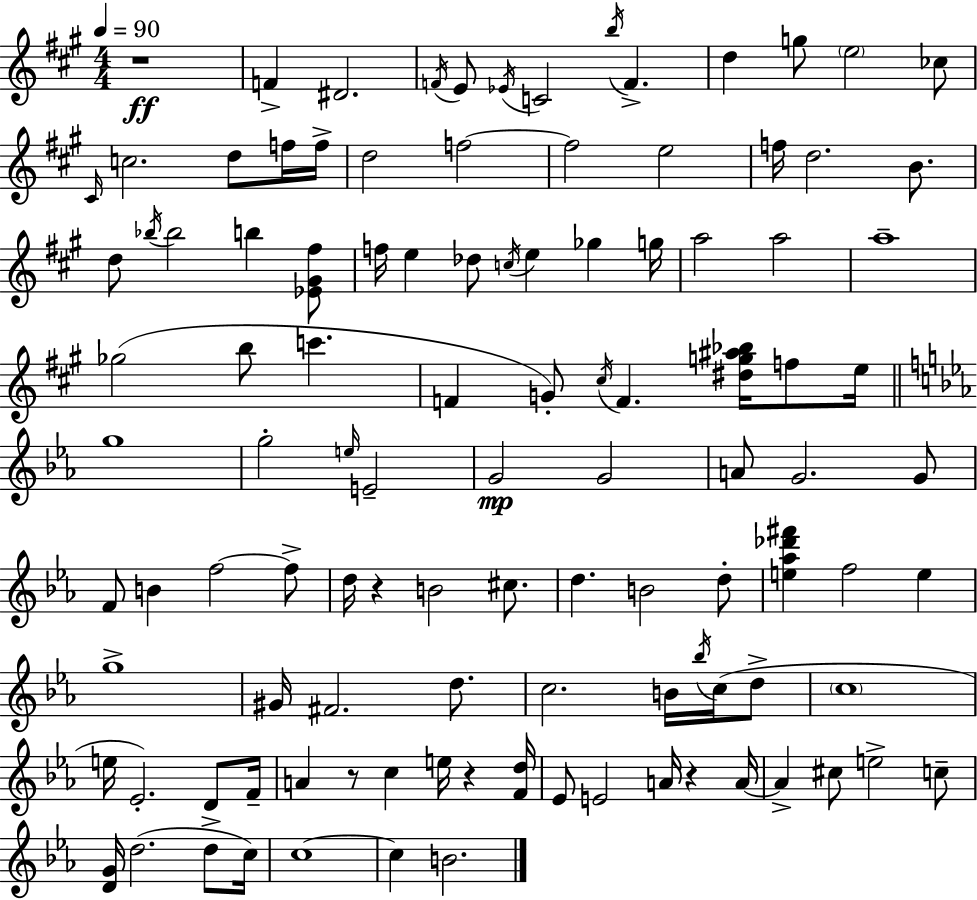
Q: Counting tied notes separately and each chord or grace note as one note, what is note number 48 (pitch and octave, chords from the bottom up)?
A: F5